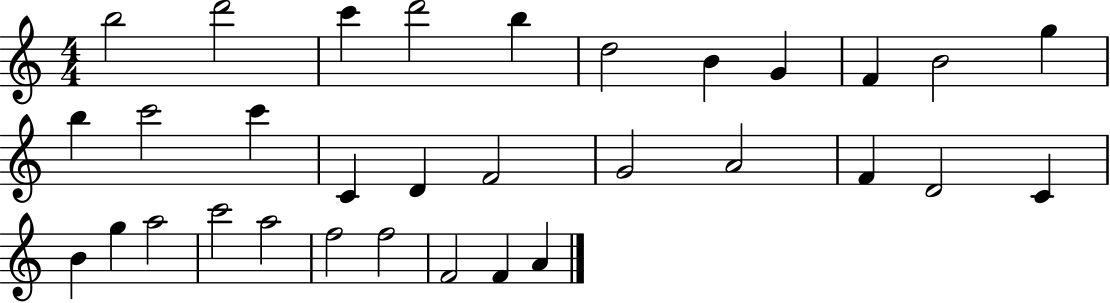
B5/h D6/h C6/q D6/h B5/q D5/h B4/q G4/q F4/q B4/h G5/q B5/q C6/h C6/q C4/q D4/q F4/h G4/h A4/h F4/q D4/h C4/q B4/q G5/q A5/h C6/h A5/h F5/h F5/h F4/h F4/q A4/q